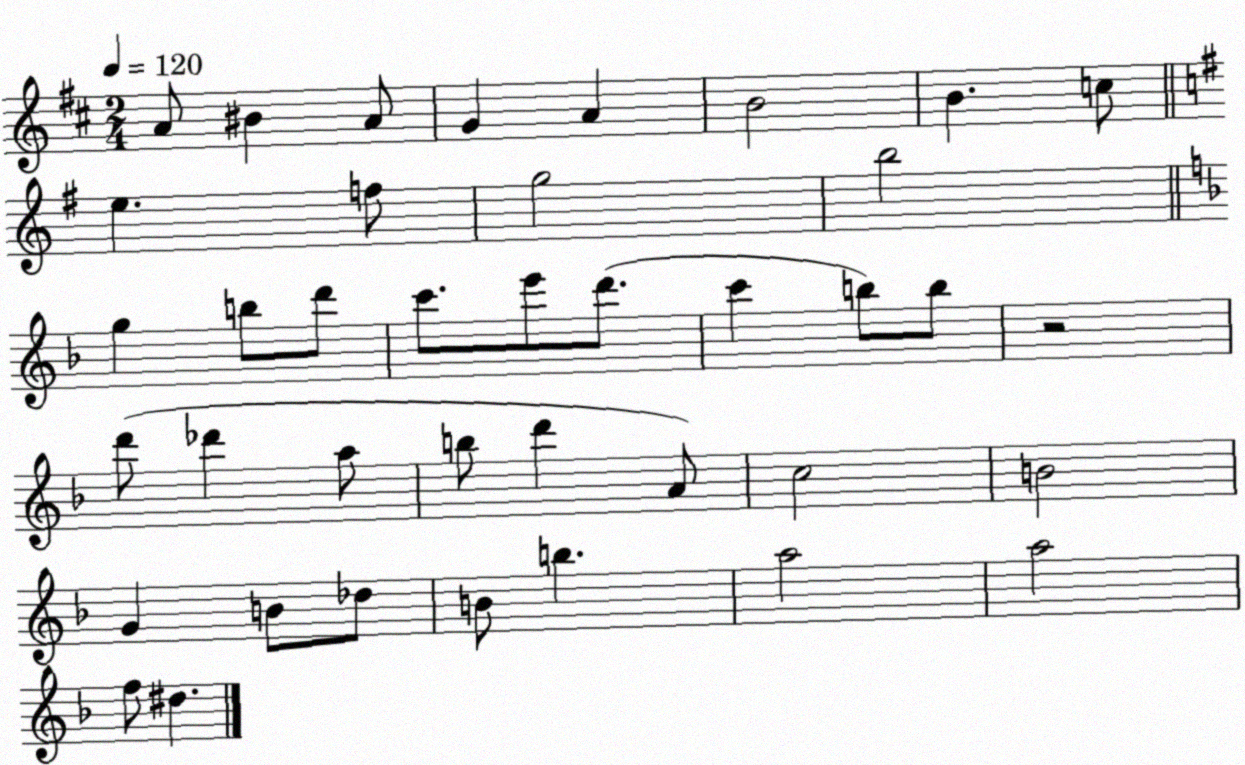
X:1
T:
M:2/4
L:1/8
Q:1/4=120
K:D
A ^B2 A | G2 A2 | B4 | B3 =c ||
K:G
e3 =f | g4 | b4 ||
K:F
g2 =b d' | c'3/2 e' (d'3/2 | c'2 =b) =b | z4 |
(d' _d'2 a | =b d'2 A) | c4 | =B4 |
G2 =B _d | =B =b3 | a4 | a4 |
f ^d3 |]